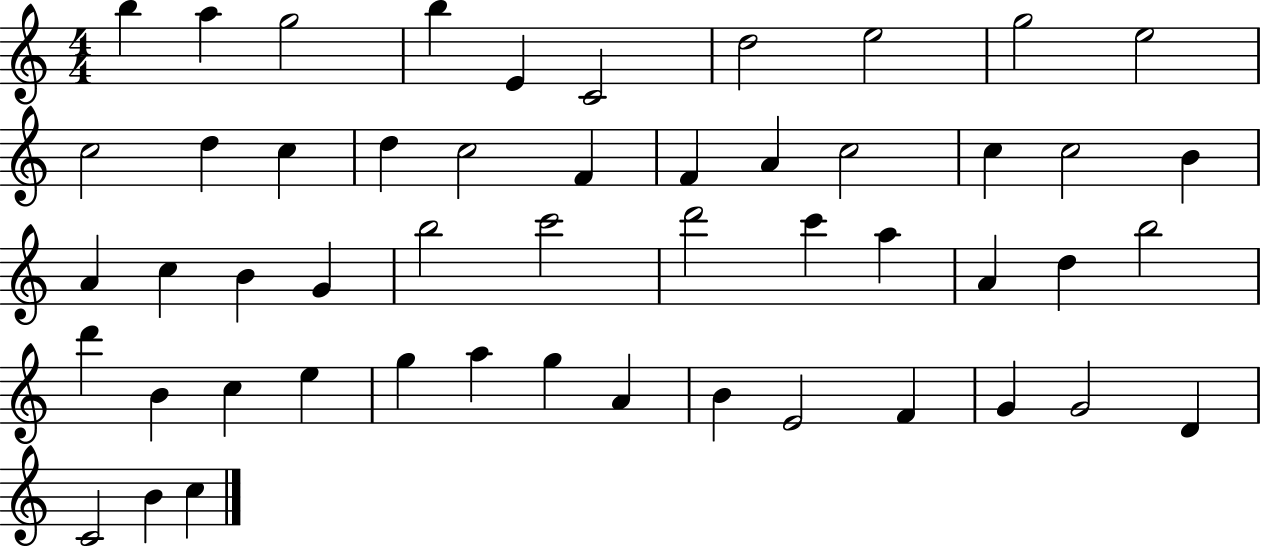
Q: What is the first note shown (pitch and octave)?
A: B5